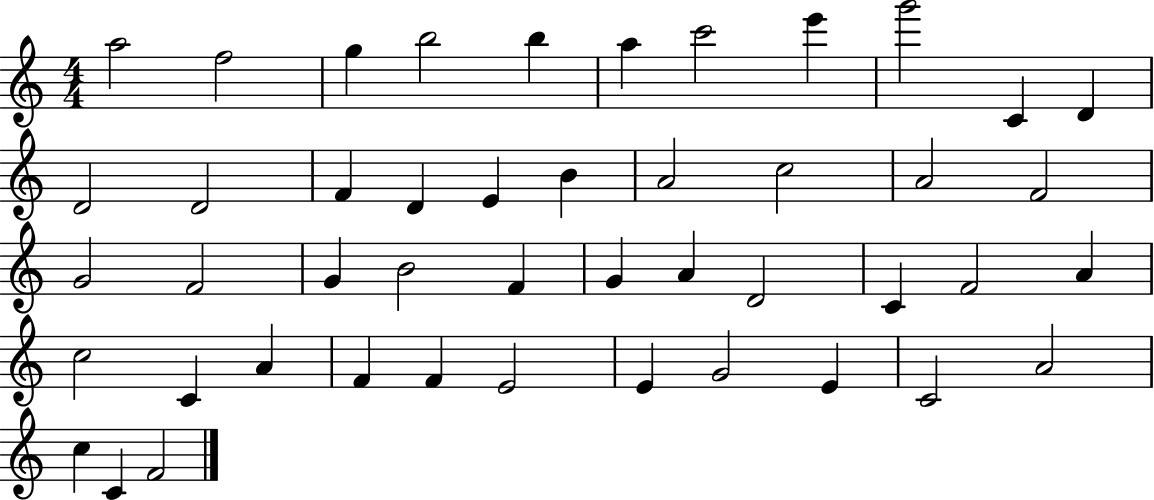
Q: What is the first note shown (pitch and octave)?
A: A5